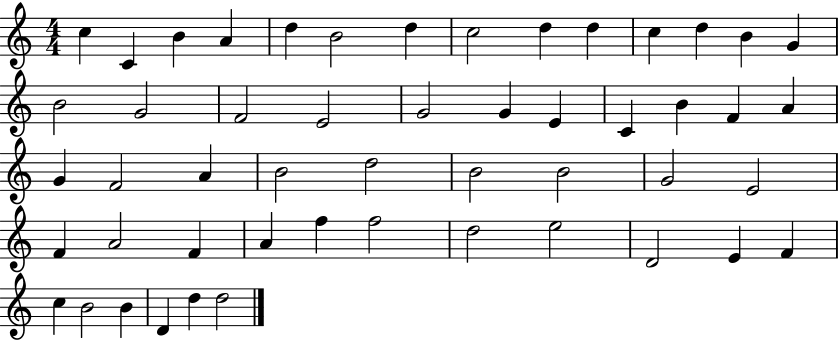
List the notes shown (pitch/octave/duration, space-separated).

C5/q C4/q B4/q A4/q D5/q B4/h D5/q C5/h D5/q D5/q C5/q D5/q B4/q G4/q B4/h G4/h F4/h E4/h G4/h G4/q E4/q C4/q B4/q F4/q A4/q G4/q F4/h A4/q B4/h D5/h B4/h B4/h G4/h E4/h F4/q A4/h F4/q A4/q F5/q F5/h D5/h E5/h D4/h E4/q F4/q C5/q B4/h B4/q D4/q D5/q D5/h